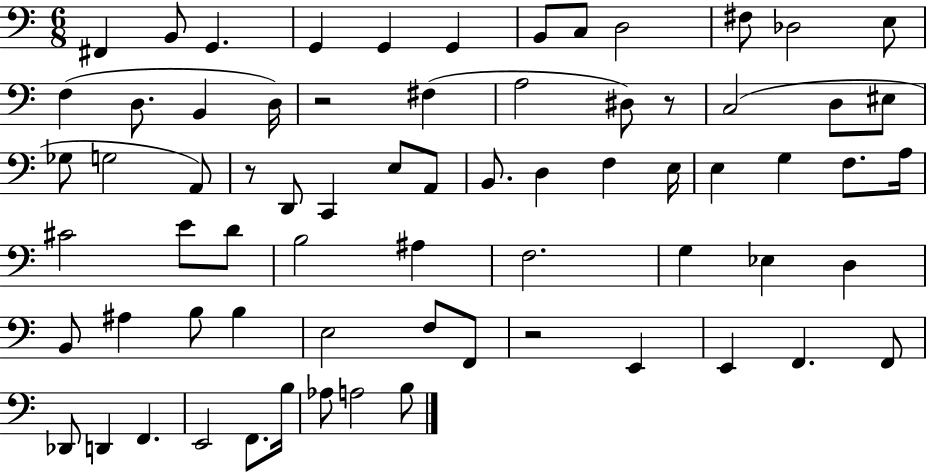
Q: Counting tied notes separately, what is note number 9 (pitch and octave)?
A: D3